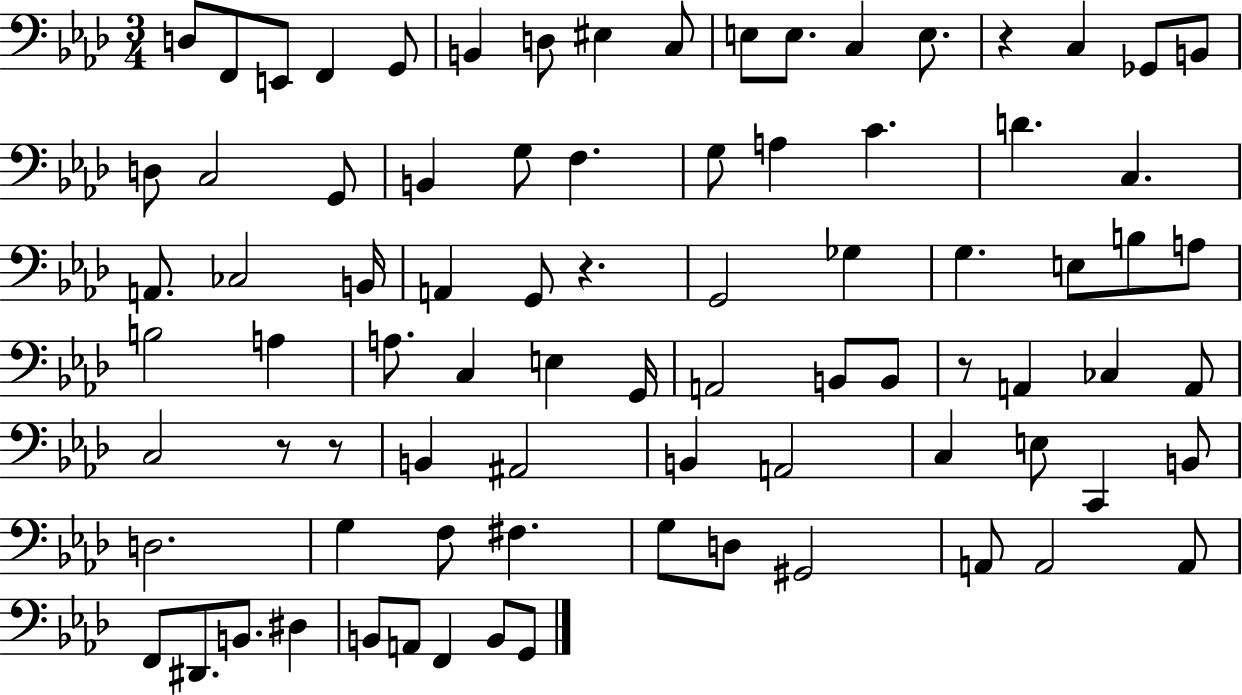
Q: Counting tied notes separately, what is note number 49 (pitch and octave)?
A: Cb3